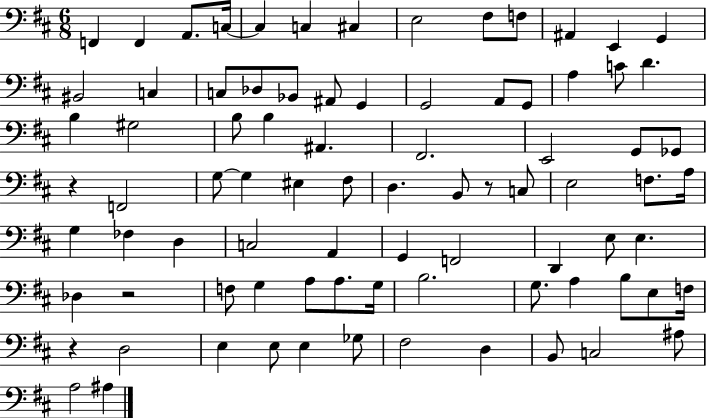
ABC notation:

X:1
T:
M:6/8
L:1/8
K:D clef=bass
=F,,2 =F,,2 A,,3/2 =C,/2- | =C,2 =C,2 ^C,2 | E,4 F, =F, | ^A,,2 E,,2 G,,2 |
^B,,4 =C,2 | =C, _D, _B,, ^A,, G,,2 | G,,4 A,, G,, | A,2 =C D3 |
B,2 ^G,4 | B, B,2 ^A,,3 | F,,6 | E,,4 G,, _G,, |
z2 =F,,4 | G,- G,2 ^E,2 F, | D,3 B,, z =C, | E,4 =F,3/2 A,/2 |
G,2 _F,2 D,2 | =C,4 A,,2 | G,,2 =F,,4 | D,,2 E, E,3 |
_D,2 z4 | =F, G,2 A, A,3/2 G,/2 | B,6 | G,3/2 A,2 B, E, =F,/2 |
z2 D,4 | E,2 E, E,2 _G, | F,4 D,2 | B,, =C,4 ^A, |
A,4 ^A,2 |]